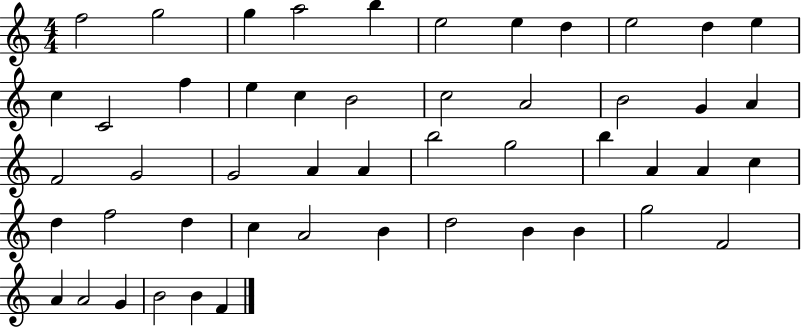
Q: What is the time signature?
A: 4/4